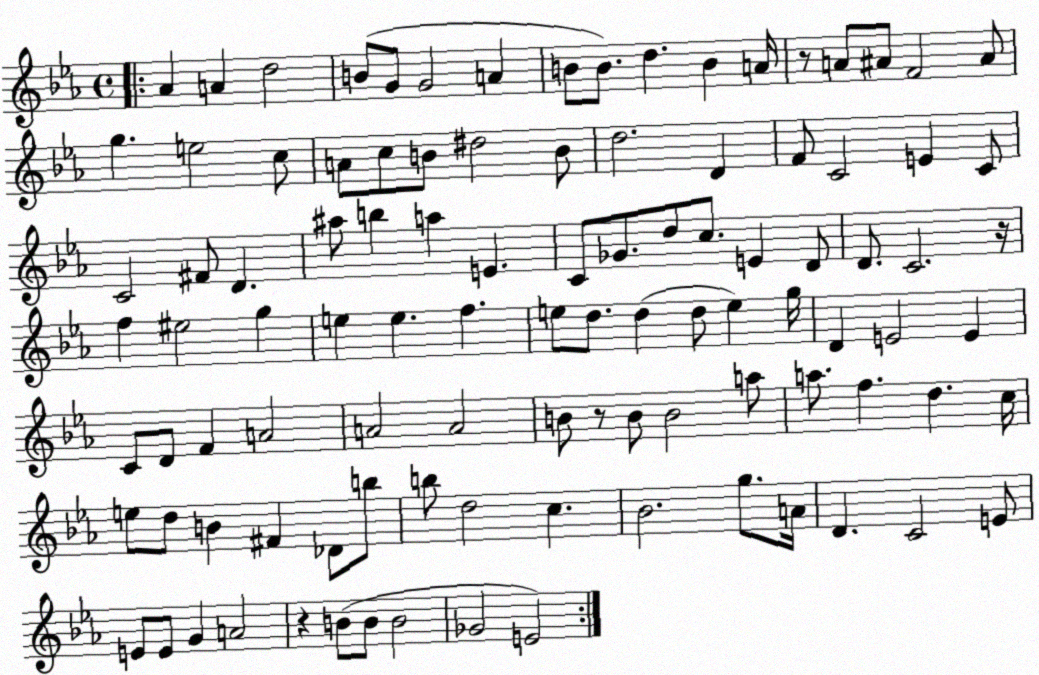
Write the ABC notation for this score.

X:1
T:
M:C
L:1/8
K:Eb
|: A2 =A2 d4 | (=B G G4 =A2 | =B =B3/2) d3 =B2 =A/2 | z =A ^A F4 ^A |
g3 =e4 c | =A c =B ^d4 =B | d6 D2 | F C4 =E2 C |
C4 ^F D3 | ^a =b2 =a2 =E3 | C _G3/2 d c3/2 =E2 D | D3/2 C6 z/2 |
f2 ^e4 g2 | =e2 =e3 f3 | =e d3/2 (d2 d =e2) g/2 | D2 =E4 =E2 |
C D F2 =A4 | =A4 =A4 | =B z =B =B4 =a | =a3/2 f3 d3 c/2 |
=e d =B2 ^F2 _D =b | =b d4 c3 | B6 g3/2 =A/2 | D3 C4 =E |
=E =E G2 =A4 | z2 (=B =B =B4 | _G4 =E4) :|